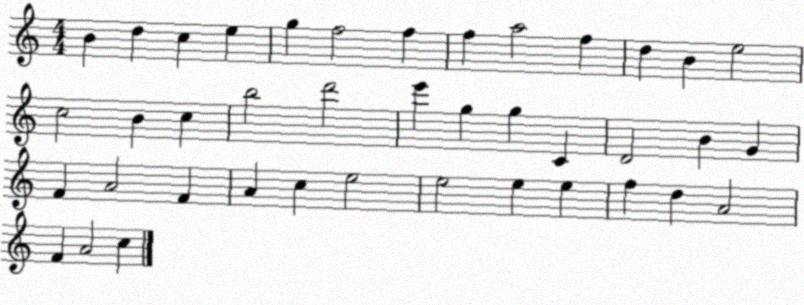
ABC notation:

X:1
T:
M:4/4
L:1/8
K:C
B2 d2 c2 e2 | g2 f4 f2 | f2 a4 f2 | d2 B2 e4 |
c4 B2 c2 | b4 d'4 | e'2 g2 g2 C2 | D4 B2 G2 |
F2 A4 F2 | A2 c2 e4 | e4 e2 e2 | f2 d2 A4 |
F2 A4 c2 |]